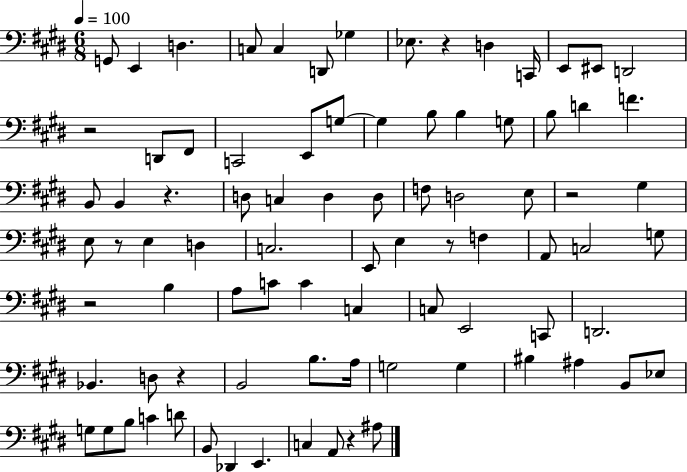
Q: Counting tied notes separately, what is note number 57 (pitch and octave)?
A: B2